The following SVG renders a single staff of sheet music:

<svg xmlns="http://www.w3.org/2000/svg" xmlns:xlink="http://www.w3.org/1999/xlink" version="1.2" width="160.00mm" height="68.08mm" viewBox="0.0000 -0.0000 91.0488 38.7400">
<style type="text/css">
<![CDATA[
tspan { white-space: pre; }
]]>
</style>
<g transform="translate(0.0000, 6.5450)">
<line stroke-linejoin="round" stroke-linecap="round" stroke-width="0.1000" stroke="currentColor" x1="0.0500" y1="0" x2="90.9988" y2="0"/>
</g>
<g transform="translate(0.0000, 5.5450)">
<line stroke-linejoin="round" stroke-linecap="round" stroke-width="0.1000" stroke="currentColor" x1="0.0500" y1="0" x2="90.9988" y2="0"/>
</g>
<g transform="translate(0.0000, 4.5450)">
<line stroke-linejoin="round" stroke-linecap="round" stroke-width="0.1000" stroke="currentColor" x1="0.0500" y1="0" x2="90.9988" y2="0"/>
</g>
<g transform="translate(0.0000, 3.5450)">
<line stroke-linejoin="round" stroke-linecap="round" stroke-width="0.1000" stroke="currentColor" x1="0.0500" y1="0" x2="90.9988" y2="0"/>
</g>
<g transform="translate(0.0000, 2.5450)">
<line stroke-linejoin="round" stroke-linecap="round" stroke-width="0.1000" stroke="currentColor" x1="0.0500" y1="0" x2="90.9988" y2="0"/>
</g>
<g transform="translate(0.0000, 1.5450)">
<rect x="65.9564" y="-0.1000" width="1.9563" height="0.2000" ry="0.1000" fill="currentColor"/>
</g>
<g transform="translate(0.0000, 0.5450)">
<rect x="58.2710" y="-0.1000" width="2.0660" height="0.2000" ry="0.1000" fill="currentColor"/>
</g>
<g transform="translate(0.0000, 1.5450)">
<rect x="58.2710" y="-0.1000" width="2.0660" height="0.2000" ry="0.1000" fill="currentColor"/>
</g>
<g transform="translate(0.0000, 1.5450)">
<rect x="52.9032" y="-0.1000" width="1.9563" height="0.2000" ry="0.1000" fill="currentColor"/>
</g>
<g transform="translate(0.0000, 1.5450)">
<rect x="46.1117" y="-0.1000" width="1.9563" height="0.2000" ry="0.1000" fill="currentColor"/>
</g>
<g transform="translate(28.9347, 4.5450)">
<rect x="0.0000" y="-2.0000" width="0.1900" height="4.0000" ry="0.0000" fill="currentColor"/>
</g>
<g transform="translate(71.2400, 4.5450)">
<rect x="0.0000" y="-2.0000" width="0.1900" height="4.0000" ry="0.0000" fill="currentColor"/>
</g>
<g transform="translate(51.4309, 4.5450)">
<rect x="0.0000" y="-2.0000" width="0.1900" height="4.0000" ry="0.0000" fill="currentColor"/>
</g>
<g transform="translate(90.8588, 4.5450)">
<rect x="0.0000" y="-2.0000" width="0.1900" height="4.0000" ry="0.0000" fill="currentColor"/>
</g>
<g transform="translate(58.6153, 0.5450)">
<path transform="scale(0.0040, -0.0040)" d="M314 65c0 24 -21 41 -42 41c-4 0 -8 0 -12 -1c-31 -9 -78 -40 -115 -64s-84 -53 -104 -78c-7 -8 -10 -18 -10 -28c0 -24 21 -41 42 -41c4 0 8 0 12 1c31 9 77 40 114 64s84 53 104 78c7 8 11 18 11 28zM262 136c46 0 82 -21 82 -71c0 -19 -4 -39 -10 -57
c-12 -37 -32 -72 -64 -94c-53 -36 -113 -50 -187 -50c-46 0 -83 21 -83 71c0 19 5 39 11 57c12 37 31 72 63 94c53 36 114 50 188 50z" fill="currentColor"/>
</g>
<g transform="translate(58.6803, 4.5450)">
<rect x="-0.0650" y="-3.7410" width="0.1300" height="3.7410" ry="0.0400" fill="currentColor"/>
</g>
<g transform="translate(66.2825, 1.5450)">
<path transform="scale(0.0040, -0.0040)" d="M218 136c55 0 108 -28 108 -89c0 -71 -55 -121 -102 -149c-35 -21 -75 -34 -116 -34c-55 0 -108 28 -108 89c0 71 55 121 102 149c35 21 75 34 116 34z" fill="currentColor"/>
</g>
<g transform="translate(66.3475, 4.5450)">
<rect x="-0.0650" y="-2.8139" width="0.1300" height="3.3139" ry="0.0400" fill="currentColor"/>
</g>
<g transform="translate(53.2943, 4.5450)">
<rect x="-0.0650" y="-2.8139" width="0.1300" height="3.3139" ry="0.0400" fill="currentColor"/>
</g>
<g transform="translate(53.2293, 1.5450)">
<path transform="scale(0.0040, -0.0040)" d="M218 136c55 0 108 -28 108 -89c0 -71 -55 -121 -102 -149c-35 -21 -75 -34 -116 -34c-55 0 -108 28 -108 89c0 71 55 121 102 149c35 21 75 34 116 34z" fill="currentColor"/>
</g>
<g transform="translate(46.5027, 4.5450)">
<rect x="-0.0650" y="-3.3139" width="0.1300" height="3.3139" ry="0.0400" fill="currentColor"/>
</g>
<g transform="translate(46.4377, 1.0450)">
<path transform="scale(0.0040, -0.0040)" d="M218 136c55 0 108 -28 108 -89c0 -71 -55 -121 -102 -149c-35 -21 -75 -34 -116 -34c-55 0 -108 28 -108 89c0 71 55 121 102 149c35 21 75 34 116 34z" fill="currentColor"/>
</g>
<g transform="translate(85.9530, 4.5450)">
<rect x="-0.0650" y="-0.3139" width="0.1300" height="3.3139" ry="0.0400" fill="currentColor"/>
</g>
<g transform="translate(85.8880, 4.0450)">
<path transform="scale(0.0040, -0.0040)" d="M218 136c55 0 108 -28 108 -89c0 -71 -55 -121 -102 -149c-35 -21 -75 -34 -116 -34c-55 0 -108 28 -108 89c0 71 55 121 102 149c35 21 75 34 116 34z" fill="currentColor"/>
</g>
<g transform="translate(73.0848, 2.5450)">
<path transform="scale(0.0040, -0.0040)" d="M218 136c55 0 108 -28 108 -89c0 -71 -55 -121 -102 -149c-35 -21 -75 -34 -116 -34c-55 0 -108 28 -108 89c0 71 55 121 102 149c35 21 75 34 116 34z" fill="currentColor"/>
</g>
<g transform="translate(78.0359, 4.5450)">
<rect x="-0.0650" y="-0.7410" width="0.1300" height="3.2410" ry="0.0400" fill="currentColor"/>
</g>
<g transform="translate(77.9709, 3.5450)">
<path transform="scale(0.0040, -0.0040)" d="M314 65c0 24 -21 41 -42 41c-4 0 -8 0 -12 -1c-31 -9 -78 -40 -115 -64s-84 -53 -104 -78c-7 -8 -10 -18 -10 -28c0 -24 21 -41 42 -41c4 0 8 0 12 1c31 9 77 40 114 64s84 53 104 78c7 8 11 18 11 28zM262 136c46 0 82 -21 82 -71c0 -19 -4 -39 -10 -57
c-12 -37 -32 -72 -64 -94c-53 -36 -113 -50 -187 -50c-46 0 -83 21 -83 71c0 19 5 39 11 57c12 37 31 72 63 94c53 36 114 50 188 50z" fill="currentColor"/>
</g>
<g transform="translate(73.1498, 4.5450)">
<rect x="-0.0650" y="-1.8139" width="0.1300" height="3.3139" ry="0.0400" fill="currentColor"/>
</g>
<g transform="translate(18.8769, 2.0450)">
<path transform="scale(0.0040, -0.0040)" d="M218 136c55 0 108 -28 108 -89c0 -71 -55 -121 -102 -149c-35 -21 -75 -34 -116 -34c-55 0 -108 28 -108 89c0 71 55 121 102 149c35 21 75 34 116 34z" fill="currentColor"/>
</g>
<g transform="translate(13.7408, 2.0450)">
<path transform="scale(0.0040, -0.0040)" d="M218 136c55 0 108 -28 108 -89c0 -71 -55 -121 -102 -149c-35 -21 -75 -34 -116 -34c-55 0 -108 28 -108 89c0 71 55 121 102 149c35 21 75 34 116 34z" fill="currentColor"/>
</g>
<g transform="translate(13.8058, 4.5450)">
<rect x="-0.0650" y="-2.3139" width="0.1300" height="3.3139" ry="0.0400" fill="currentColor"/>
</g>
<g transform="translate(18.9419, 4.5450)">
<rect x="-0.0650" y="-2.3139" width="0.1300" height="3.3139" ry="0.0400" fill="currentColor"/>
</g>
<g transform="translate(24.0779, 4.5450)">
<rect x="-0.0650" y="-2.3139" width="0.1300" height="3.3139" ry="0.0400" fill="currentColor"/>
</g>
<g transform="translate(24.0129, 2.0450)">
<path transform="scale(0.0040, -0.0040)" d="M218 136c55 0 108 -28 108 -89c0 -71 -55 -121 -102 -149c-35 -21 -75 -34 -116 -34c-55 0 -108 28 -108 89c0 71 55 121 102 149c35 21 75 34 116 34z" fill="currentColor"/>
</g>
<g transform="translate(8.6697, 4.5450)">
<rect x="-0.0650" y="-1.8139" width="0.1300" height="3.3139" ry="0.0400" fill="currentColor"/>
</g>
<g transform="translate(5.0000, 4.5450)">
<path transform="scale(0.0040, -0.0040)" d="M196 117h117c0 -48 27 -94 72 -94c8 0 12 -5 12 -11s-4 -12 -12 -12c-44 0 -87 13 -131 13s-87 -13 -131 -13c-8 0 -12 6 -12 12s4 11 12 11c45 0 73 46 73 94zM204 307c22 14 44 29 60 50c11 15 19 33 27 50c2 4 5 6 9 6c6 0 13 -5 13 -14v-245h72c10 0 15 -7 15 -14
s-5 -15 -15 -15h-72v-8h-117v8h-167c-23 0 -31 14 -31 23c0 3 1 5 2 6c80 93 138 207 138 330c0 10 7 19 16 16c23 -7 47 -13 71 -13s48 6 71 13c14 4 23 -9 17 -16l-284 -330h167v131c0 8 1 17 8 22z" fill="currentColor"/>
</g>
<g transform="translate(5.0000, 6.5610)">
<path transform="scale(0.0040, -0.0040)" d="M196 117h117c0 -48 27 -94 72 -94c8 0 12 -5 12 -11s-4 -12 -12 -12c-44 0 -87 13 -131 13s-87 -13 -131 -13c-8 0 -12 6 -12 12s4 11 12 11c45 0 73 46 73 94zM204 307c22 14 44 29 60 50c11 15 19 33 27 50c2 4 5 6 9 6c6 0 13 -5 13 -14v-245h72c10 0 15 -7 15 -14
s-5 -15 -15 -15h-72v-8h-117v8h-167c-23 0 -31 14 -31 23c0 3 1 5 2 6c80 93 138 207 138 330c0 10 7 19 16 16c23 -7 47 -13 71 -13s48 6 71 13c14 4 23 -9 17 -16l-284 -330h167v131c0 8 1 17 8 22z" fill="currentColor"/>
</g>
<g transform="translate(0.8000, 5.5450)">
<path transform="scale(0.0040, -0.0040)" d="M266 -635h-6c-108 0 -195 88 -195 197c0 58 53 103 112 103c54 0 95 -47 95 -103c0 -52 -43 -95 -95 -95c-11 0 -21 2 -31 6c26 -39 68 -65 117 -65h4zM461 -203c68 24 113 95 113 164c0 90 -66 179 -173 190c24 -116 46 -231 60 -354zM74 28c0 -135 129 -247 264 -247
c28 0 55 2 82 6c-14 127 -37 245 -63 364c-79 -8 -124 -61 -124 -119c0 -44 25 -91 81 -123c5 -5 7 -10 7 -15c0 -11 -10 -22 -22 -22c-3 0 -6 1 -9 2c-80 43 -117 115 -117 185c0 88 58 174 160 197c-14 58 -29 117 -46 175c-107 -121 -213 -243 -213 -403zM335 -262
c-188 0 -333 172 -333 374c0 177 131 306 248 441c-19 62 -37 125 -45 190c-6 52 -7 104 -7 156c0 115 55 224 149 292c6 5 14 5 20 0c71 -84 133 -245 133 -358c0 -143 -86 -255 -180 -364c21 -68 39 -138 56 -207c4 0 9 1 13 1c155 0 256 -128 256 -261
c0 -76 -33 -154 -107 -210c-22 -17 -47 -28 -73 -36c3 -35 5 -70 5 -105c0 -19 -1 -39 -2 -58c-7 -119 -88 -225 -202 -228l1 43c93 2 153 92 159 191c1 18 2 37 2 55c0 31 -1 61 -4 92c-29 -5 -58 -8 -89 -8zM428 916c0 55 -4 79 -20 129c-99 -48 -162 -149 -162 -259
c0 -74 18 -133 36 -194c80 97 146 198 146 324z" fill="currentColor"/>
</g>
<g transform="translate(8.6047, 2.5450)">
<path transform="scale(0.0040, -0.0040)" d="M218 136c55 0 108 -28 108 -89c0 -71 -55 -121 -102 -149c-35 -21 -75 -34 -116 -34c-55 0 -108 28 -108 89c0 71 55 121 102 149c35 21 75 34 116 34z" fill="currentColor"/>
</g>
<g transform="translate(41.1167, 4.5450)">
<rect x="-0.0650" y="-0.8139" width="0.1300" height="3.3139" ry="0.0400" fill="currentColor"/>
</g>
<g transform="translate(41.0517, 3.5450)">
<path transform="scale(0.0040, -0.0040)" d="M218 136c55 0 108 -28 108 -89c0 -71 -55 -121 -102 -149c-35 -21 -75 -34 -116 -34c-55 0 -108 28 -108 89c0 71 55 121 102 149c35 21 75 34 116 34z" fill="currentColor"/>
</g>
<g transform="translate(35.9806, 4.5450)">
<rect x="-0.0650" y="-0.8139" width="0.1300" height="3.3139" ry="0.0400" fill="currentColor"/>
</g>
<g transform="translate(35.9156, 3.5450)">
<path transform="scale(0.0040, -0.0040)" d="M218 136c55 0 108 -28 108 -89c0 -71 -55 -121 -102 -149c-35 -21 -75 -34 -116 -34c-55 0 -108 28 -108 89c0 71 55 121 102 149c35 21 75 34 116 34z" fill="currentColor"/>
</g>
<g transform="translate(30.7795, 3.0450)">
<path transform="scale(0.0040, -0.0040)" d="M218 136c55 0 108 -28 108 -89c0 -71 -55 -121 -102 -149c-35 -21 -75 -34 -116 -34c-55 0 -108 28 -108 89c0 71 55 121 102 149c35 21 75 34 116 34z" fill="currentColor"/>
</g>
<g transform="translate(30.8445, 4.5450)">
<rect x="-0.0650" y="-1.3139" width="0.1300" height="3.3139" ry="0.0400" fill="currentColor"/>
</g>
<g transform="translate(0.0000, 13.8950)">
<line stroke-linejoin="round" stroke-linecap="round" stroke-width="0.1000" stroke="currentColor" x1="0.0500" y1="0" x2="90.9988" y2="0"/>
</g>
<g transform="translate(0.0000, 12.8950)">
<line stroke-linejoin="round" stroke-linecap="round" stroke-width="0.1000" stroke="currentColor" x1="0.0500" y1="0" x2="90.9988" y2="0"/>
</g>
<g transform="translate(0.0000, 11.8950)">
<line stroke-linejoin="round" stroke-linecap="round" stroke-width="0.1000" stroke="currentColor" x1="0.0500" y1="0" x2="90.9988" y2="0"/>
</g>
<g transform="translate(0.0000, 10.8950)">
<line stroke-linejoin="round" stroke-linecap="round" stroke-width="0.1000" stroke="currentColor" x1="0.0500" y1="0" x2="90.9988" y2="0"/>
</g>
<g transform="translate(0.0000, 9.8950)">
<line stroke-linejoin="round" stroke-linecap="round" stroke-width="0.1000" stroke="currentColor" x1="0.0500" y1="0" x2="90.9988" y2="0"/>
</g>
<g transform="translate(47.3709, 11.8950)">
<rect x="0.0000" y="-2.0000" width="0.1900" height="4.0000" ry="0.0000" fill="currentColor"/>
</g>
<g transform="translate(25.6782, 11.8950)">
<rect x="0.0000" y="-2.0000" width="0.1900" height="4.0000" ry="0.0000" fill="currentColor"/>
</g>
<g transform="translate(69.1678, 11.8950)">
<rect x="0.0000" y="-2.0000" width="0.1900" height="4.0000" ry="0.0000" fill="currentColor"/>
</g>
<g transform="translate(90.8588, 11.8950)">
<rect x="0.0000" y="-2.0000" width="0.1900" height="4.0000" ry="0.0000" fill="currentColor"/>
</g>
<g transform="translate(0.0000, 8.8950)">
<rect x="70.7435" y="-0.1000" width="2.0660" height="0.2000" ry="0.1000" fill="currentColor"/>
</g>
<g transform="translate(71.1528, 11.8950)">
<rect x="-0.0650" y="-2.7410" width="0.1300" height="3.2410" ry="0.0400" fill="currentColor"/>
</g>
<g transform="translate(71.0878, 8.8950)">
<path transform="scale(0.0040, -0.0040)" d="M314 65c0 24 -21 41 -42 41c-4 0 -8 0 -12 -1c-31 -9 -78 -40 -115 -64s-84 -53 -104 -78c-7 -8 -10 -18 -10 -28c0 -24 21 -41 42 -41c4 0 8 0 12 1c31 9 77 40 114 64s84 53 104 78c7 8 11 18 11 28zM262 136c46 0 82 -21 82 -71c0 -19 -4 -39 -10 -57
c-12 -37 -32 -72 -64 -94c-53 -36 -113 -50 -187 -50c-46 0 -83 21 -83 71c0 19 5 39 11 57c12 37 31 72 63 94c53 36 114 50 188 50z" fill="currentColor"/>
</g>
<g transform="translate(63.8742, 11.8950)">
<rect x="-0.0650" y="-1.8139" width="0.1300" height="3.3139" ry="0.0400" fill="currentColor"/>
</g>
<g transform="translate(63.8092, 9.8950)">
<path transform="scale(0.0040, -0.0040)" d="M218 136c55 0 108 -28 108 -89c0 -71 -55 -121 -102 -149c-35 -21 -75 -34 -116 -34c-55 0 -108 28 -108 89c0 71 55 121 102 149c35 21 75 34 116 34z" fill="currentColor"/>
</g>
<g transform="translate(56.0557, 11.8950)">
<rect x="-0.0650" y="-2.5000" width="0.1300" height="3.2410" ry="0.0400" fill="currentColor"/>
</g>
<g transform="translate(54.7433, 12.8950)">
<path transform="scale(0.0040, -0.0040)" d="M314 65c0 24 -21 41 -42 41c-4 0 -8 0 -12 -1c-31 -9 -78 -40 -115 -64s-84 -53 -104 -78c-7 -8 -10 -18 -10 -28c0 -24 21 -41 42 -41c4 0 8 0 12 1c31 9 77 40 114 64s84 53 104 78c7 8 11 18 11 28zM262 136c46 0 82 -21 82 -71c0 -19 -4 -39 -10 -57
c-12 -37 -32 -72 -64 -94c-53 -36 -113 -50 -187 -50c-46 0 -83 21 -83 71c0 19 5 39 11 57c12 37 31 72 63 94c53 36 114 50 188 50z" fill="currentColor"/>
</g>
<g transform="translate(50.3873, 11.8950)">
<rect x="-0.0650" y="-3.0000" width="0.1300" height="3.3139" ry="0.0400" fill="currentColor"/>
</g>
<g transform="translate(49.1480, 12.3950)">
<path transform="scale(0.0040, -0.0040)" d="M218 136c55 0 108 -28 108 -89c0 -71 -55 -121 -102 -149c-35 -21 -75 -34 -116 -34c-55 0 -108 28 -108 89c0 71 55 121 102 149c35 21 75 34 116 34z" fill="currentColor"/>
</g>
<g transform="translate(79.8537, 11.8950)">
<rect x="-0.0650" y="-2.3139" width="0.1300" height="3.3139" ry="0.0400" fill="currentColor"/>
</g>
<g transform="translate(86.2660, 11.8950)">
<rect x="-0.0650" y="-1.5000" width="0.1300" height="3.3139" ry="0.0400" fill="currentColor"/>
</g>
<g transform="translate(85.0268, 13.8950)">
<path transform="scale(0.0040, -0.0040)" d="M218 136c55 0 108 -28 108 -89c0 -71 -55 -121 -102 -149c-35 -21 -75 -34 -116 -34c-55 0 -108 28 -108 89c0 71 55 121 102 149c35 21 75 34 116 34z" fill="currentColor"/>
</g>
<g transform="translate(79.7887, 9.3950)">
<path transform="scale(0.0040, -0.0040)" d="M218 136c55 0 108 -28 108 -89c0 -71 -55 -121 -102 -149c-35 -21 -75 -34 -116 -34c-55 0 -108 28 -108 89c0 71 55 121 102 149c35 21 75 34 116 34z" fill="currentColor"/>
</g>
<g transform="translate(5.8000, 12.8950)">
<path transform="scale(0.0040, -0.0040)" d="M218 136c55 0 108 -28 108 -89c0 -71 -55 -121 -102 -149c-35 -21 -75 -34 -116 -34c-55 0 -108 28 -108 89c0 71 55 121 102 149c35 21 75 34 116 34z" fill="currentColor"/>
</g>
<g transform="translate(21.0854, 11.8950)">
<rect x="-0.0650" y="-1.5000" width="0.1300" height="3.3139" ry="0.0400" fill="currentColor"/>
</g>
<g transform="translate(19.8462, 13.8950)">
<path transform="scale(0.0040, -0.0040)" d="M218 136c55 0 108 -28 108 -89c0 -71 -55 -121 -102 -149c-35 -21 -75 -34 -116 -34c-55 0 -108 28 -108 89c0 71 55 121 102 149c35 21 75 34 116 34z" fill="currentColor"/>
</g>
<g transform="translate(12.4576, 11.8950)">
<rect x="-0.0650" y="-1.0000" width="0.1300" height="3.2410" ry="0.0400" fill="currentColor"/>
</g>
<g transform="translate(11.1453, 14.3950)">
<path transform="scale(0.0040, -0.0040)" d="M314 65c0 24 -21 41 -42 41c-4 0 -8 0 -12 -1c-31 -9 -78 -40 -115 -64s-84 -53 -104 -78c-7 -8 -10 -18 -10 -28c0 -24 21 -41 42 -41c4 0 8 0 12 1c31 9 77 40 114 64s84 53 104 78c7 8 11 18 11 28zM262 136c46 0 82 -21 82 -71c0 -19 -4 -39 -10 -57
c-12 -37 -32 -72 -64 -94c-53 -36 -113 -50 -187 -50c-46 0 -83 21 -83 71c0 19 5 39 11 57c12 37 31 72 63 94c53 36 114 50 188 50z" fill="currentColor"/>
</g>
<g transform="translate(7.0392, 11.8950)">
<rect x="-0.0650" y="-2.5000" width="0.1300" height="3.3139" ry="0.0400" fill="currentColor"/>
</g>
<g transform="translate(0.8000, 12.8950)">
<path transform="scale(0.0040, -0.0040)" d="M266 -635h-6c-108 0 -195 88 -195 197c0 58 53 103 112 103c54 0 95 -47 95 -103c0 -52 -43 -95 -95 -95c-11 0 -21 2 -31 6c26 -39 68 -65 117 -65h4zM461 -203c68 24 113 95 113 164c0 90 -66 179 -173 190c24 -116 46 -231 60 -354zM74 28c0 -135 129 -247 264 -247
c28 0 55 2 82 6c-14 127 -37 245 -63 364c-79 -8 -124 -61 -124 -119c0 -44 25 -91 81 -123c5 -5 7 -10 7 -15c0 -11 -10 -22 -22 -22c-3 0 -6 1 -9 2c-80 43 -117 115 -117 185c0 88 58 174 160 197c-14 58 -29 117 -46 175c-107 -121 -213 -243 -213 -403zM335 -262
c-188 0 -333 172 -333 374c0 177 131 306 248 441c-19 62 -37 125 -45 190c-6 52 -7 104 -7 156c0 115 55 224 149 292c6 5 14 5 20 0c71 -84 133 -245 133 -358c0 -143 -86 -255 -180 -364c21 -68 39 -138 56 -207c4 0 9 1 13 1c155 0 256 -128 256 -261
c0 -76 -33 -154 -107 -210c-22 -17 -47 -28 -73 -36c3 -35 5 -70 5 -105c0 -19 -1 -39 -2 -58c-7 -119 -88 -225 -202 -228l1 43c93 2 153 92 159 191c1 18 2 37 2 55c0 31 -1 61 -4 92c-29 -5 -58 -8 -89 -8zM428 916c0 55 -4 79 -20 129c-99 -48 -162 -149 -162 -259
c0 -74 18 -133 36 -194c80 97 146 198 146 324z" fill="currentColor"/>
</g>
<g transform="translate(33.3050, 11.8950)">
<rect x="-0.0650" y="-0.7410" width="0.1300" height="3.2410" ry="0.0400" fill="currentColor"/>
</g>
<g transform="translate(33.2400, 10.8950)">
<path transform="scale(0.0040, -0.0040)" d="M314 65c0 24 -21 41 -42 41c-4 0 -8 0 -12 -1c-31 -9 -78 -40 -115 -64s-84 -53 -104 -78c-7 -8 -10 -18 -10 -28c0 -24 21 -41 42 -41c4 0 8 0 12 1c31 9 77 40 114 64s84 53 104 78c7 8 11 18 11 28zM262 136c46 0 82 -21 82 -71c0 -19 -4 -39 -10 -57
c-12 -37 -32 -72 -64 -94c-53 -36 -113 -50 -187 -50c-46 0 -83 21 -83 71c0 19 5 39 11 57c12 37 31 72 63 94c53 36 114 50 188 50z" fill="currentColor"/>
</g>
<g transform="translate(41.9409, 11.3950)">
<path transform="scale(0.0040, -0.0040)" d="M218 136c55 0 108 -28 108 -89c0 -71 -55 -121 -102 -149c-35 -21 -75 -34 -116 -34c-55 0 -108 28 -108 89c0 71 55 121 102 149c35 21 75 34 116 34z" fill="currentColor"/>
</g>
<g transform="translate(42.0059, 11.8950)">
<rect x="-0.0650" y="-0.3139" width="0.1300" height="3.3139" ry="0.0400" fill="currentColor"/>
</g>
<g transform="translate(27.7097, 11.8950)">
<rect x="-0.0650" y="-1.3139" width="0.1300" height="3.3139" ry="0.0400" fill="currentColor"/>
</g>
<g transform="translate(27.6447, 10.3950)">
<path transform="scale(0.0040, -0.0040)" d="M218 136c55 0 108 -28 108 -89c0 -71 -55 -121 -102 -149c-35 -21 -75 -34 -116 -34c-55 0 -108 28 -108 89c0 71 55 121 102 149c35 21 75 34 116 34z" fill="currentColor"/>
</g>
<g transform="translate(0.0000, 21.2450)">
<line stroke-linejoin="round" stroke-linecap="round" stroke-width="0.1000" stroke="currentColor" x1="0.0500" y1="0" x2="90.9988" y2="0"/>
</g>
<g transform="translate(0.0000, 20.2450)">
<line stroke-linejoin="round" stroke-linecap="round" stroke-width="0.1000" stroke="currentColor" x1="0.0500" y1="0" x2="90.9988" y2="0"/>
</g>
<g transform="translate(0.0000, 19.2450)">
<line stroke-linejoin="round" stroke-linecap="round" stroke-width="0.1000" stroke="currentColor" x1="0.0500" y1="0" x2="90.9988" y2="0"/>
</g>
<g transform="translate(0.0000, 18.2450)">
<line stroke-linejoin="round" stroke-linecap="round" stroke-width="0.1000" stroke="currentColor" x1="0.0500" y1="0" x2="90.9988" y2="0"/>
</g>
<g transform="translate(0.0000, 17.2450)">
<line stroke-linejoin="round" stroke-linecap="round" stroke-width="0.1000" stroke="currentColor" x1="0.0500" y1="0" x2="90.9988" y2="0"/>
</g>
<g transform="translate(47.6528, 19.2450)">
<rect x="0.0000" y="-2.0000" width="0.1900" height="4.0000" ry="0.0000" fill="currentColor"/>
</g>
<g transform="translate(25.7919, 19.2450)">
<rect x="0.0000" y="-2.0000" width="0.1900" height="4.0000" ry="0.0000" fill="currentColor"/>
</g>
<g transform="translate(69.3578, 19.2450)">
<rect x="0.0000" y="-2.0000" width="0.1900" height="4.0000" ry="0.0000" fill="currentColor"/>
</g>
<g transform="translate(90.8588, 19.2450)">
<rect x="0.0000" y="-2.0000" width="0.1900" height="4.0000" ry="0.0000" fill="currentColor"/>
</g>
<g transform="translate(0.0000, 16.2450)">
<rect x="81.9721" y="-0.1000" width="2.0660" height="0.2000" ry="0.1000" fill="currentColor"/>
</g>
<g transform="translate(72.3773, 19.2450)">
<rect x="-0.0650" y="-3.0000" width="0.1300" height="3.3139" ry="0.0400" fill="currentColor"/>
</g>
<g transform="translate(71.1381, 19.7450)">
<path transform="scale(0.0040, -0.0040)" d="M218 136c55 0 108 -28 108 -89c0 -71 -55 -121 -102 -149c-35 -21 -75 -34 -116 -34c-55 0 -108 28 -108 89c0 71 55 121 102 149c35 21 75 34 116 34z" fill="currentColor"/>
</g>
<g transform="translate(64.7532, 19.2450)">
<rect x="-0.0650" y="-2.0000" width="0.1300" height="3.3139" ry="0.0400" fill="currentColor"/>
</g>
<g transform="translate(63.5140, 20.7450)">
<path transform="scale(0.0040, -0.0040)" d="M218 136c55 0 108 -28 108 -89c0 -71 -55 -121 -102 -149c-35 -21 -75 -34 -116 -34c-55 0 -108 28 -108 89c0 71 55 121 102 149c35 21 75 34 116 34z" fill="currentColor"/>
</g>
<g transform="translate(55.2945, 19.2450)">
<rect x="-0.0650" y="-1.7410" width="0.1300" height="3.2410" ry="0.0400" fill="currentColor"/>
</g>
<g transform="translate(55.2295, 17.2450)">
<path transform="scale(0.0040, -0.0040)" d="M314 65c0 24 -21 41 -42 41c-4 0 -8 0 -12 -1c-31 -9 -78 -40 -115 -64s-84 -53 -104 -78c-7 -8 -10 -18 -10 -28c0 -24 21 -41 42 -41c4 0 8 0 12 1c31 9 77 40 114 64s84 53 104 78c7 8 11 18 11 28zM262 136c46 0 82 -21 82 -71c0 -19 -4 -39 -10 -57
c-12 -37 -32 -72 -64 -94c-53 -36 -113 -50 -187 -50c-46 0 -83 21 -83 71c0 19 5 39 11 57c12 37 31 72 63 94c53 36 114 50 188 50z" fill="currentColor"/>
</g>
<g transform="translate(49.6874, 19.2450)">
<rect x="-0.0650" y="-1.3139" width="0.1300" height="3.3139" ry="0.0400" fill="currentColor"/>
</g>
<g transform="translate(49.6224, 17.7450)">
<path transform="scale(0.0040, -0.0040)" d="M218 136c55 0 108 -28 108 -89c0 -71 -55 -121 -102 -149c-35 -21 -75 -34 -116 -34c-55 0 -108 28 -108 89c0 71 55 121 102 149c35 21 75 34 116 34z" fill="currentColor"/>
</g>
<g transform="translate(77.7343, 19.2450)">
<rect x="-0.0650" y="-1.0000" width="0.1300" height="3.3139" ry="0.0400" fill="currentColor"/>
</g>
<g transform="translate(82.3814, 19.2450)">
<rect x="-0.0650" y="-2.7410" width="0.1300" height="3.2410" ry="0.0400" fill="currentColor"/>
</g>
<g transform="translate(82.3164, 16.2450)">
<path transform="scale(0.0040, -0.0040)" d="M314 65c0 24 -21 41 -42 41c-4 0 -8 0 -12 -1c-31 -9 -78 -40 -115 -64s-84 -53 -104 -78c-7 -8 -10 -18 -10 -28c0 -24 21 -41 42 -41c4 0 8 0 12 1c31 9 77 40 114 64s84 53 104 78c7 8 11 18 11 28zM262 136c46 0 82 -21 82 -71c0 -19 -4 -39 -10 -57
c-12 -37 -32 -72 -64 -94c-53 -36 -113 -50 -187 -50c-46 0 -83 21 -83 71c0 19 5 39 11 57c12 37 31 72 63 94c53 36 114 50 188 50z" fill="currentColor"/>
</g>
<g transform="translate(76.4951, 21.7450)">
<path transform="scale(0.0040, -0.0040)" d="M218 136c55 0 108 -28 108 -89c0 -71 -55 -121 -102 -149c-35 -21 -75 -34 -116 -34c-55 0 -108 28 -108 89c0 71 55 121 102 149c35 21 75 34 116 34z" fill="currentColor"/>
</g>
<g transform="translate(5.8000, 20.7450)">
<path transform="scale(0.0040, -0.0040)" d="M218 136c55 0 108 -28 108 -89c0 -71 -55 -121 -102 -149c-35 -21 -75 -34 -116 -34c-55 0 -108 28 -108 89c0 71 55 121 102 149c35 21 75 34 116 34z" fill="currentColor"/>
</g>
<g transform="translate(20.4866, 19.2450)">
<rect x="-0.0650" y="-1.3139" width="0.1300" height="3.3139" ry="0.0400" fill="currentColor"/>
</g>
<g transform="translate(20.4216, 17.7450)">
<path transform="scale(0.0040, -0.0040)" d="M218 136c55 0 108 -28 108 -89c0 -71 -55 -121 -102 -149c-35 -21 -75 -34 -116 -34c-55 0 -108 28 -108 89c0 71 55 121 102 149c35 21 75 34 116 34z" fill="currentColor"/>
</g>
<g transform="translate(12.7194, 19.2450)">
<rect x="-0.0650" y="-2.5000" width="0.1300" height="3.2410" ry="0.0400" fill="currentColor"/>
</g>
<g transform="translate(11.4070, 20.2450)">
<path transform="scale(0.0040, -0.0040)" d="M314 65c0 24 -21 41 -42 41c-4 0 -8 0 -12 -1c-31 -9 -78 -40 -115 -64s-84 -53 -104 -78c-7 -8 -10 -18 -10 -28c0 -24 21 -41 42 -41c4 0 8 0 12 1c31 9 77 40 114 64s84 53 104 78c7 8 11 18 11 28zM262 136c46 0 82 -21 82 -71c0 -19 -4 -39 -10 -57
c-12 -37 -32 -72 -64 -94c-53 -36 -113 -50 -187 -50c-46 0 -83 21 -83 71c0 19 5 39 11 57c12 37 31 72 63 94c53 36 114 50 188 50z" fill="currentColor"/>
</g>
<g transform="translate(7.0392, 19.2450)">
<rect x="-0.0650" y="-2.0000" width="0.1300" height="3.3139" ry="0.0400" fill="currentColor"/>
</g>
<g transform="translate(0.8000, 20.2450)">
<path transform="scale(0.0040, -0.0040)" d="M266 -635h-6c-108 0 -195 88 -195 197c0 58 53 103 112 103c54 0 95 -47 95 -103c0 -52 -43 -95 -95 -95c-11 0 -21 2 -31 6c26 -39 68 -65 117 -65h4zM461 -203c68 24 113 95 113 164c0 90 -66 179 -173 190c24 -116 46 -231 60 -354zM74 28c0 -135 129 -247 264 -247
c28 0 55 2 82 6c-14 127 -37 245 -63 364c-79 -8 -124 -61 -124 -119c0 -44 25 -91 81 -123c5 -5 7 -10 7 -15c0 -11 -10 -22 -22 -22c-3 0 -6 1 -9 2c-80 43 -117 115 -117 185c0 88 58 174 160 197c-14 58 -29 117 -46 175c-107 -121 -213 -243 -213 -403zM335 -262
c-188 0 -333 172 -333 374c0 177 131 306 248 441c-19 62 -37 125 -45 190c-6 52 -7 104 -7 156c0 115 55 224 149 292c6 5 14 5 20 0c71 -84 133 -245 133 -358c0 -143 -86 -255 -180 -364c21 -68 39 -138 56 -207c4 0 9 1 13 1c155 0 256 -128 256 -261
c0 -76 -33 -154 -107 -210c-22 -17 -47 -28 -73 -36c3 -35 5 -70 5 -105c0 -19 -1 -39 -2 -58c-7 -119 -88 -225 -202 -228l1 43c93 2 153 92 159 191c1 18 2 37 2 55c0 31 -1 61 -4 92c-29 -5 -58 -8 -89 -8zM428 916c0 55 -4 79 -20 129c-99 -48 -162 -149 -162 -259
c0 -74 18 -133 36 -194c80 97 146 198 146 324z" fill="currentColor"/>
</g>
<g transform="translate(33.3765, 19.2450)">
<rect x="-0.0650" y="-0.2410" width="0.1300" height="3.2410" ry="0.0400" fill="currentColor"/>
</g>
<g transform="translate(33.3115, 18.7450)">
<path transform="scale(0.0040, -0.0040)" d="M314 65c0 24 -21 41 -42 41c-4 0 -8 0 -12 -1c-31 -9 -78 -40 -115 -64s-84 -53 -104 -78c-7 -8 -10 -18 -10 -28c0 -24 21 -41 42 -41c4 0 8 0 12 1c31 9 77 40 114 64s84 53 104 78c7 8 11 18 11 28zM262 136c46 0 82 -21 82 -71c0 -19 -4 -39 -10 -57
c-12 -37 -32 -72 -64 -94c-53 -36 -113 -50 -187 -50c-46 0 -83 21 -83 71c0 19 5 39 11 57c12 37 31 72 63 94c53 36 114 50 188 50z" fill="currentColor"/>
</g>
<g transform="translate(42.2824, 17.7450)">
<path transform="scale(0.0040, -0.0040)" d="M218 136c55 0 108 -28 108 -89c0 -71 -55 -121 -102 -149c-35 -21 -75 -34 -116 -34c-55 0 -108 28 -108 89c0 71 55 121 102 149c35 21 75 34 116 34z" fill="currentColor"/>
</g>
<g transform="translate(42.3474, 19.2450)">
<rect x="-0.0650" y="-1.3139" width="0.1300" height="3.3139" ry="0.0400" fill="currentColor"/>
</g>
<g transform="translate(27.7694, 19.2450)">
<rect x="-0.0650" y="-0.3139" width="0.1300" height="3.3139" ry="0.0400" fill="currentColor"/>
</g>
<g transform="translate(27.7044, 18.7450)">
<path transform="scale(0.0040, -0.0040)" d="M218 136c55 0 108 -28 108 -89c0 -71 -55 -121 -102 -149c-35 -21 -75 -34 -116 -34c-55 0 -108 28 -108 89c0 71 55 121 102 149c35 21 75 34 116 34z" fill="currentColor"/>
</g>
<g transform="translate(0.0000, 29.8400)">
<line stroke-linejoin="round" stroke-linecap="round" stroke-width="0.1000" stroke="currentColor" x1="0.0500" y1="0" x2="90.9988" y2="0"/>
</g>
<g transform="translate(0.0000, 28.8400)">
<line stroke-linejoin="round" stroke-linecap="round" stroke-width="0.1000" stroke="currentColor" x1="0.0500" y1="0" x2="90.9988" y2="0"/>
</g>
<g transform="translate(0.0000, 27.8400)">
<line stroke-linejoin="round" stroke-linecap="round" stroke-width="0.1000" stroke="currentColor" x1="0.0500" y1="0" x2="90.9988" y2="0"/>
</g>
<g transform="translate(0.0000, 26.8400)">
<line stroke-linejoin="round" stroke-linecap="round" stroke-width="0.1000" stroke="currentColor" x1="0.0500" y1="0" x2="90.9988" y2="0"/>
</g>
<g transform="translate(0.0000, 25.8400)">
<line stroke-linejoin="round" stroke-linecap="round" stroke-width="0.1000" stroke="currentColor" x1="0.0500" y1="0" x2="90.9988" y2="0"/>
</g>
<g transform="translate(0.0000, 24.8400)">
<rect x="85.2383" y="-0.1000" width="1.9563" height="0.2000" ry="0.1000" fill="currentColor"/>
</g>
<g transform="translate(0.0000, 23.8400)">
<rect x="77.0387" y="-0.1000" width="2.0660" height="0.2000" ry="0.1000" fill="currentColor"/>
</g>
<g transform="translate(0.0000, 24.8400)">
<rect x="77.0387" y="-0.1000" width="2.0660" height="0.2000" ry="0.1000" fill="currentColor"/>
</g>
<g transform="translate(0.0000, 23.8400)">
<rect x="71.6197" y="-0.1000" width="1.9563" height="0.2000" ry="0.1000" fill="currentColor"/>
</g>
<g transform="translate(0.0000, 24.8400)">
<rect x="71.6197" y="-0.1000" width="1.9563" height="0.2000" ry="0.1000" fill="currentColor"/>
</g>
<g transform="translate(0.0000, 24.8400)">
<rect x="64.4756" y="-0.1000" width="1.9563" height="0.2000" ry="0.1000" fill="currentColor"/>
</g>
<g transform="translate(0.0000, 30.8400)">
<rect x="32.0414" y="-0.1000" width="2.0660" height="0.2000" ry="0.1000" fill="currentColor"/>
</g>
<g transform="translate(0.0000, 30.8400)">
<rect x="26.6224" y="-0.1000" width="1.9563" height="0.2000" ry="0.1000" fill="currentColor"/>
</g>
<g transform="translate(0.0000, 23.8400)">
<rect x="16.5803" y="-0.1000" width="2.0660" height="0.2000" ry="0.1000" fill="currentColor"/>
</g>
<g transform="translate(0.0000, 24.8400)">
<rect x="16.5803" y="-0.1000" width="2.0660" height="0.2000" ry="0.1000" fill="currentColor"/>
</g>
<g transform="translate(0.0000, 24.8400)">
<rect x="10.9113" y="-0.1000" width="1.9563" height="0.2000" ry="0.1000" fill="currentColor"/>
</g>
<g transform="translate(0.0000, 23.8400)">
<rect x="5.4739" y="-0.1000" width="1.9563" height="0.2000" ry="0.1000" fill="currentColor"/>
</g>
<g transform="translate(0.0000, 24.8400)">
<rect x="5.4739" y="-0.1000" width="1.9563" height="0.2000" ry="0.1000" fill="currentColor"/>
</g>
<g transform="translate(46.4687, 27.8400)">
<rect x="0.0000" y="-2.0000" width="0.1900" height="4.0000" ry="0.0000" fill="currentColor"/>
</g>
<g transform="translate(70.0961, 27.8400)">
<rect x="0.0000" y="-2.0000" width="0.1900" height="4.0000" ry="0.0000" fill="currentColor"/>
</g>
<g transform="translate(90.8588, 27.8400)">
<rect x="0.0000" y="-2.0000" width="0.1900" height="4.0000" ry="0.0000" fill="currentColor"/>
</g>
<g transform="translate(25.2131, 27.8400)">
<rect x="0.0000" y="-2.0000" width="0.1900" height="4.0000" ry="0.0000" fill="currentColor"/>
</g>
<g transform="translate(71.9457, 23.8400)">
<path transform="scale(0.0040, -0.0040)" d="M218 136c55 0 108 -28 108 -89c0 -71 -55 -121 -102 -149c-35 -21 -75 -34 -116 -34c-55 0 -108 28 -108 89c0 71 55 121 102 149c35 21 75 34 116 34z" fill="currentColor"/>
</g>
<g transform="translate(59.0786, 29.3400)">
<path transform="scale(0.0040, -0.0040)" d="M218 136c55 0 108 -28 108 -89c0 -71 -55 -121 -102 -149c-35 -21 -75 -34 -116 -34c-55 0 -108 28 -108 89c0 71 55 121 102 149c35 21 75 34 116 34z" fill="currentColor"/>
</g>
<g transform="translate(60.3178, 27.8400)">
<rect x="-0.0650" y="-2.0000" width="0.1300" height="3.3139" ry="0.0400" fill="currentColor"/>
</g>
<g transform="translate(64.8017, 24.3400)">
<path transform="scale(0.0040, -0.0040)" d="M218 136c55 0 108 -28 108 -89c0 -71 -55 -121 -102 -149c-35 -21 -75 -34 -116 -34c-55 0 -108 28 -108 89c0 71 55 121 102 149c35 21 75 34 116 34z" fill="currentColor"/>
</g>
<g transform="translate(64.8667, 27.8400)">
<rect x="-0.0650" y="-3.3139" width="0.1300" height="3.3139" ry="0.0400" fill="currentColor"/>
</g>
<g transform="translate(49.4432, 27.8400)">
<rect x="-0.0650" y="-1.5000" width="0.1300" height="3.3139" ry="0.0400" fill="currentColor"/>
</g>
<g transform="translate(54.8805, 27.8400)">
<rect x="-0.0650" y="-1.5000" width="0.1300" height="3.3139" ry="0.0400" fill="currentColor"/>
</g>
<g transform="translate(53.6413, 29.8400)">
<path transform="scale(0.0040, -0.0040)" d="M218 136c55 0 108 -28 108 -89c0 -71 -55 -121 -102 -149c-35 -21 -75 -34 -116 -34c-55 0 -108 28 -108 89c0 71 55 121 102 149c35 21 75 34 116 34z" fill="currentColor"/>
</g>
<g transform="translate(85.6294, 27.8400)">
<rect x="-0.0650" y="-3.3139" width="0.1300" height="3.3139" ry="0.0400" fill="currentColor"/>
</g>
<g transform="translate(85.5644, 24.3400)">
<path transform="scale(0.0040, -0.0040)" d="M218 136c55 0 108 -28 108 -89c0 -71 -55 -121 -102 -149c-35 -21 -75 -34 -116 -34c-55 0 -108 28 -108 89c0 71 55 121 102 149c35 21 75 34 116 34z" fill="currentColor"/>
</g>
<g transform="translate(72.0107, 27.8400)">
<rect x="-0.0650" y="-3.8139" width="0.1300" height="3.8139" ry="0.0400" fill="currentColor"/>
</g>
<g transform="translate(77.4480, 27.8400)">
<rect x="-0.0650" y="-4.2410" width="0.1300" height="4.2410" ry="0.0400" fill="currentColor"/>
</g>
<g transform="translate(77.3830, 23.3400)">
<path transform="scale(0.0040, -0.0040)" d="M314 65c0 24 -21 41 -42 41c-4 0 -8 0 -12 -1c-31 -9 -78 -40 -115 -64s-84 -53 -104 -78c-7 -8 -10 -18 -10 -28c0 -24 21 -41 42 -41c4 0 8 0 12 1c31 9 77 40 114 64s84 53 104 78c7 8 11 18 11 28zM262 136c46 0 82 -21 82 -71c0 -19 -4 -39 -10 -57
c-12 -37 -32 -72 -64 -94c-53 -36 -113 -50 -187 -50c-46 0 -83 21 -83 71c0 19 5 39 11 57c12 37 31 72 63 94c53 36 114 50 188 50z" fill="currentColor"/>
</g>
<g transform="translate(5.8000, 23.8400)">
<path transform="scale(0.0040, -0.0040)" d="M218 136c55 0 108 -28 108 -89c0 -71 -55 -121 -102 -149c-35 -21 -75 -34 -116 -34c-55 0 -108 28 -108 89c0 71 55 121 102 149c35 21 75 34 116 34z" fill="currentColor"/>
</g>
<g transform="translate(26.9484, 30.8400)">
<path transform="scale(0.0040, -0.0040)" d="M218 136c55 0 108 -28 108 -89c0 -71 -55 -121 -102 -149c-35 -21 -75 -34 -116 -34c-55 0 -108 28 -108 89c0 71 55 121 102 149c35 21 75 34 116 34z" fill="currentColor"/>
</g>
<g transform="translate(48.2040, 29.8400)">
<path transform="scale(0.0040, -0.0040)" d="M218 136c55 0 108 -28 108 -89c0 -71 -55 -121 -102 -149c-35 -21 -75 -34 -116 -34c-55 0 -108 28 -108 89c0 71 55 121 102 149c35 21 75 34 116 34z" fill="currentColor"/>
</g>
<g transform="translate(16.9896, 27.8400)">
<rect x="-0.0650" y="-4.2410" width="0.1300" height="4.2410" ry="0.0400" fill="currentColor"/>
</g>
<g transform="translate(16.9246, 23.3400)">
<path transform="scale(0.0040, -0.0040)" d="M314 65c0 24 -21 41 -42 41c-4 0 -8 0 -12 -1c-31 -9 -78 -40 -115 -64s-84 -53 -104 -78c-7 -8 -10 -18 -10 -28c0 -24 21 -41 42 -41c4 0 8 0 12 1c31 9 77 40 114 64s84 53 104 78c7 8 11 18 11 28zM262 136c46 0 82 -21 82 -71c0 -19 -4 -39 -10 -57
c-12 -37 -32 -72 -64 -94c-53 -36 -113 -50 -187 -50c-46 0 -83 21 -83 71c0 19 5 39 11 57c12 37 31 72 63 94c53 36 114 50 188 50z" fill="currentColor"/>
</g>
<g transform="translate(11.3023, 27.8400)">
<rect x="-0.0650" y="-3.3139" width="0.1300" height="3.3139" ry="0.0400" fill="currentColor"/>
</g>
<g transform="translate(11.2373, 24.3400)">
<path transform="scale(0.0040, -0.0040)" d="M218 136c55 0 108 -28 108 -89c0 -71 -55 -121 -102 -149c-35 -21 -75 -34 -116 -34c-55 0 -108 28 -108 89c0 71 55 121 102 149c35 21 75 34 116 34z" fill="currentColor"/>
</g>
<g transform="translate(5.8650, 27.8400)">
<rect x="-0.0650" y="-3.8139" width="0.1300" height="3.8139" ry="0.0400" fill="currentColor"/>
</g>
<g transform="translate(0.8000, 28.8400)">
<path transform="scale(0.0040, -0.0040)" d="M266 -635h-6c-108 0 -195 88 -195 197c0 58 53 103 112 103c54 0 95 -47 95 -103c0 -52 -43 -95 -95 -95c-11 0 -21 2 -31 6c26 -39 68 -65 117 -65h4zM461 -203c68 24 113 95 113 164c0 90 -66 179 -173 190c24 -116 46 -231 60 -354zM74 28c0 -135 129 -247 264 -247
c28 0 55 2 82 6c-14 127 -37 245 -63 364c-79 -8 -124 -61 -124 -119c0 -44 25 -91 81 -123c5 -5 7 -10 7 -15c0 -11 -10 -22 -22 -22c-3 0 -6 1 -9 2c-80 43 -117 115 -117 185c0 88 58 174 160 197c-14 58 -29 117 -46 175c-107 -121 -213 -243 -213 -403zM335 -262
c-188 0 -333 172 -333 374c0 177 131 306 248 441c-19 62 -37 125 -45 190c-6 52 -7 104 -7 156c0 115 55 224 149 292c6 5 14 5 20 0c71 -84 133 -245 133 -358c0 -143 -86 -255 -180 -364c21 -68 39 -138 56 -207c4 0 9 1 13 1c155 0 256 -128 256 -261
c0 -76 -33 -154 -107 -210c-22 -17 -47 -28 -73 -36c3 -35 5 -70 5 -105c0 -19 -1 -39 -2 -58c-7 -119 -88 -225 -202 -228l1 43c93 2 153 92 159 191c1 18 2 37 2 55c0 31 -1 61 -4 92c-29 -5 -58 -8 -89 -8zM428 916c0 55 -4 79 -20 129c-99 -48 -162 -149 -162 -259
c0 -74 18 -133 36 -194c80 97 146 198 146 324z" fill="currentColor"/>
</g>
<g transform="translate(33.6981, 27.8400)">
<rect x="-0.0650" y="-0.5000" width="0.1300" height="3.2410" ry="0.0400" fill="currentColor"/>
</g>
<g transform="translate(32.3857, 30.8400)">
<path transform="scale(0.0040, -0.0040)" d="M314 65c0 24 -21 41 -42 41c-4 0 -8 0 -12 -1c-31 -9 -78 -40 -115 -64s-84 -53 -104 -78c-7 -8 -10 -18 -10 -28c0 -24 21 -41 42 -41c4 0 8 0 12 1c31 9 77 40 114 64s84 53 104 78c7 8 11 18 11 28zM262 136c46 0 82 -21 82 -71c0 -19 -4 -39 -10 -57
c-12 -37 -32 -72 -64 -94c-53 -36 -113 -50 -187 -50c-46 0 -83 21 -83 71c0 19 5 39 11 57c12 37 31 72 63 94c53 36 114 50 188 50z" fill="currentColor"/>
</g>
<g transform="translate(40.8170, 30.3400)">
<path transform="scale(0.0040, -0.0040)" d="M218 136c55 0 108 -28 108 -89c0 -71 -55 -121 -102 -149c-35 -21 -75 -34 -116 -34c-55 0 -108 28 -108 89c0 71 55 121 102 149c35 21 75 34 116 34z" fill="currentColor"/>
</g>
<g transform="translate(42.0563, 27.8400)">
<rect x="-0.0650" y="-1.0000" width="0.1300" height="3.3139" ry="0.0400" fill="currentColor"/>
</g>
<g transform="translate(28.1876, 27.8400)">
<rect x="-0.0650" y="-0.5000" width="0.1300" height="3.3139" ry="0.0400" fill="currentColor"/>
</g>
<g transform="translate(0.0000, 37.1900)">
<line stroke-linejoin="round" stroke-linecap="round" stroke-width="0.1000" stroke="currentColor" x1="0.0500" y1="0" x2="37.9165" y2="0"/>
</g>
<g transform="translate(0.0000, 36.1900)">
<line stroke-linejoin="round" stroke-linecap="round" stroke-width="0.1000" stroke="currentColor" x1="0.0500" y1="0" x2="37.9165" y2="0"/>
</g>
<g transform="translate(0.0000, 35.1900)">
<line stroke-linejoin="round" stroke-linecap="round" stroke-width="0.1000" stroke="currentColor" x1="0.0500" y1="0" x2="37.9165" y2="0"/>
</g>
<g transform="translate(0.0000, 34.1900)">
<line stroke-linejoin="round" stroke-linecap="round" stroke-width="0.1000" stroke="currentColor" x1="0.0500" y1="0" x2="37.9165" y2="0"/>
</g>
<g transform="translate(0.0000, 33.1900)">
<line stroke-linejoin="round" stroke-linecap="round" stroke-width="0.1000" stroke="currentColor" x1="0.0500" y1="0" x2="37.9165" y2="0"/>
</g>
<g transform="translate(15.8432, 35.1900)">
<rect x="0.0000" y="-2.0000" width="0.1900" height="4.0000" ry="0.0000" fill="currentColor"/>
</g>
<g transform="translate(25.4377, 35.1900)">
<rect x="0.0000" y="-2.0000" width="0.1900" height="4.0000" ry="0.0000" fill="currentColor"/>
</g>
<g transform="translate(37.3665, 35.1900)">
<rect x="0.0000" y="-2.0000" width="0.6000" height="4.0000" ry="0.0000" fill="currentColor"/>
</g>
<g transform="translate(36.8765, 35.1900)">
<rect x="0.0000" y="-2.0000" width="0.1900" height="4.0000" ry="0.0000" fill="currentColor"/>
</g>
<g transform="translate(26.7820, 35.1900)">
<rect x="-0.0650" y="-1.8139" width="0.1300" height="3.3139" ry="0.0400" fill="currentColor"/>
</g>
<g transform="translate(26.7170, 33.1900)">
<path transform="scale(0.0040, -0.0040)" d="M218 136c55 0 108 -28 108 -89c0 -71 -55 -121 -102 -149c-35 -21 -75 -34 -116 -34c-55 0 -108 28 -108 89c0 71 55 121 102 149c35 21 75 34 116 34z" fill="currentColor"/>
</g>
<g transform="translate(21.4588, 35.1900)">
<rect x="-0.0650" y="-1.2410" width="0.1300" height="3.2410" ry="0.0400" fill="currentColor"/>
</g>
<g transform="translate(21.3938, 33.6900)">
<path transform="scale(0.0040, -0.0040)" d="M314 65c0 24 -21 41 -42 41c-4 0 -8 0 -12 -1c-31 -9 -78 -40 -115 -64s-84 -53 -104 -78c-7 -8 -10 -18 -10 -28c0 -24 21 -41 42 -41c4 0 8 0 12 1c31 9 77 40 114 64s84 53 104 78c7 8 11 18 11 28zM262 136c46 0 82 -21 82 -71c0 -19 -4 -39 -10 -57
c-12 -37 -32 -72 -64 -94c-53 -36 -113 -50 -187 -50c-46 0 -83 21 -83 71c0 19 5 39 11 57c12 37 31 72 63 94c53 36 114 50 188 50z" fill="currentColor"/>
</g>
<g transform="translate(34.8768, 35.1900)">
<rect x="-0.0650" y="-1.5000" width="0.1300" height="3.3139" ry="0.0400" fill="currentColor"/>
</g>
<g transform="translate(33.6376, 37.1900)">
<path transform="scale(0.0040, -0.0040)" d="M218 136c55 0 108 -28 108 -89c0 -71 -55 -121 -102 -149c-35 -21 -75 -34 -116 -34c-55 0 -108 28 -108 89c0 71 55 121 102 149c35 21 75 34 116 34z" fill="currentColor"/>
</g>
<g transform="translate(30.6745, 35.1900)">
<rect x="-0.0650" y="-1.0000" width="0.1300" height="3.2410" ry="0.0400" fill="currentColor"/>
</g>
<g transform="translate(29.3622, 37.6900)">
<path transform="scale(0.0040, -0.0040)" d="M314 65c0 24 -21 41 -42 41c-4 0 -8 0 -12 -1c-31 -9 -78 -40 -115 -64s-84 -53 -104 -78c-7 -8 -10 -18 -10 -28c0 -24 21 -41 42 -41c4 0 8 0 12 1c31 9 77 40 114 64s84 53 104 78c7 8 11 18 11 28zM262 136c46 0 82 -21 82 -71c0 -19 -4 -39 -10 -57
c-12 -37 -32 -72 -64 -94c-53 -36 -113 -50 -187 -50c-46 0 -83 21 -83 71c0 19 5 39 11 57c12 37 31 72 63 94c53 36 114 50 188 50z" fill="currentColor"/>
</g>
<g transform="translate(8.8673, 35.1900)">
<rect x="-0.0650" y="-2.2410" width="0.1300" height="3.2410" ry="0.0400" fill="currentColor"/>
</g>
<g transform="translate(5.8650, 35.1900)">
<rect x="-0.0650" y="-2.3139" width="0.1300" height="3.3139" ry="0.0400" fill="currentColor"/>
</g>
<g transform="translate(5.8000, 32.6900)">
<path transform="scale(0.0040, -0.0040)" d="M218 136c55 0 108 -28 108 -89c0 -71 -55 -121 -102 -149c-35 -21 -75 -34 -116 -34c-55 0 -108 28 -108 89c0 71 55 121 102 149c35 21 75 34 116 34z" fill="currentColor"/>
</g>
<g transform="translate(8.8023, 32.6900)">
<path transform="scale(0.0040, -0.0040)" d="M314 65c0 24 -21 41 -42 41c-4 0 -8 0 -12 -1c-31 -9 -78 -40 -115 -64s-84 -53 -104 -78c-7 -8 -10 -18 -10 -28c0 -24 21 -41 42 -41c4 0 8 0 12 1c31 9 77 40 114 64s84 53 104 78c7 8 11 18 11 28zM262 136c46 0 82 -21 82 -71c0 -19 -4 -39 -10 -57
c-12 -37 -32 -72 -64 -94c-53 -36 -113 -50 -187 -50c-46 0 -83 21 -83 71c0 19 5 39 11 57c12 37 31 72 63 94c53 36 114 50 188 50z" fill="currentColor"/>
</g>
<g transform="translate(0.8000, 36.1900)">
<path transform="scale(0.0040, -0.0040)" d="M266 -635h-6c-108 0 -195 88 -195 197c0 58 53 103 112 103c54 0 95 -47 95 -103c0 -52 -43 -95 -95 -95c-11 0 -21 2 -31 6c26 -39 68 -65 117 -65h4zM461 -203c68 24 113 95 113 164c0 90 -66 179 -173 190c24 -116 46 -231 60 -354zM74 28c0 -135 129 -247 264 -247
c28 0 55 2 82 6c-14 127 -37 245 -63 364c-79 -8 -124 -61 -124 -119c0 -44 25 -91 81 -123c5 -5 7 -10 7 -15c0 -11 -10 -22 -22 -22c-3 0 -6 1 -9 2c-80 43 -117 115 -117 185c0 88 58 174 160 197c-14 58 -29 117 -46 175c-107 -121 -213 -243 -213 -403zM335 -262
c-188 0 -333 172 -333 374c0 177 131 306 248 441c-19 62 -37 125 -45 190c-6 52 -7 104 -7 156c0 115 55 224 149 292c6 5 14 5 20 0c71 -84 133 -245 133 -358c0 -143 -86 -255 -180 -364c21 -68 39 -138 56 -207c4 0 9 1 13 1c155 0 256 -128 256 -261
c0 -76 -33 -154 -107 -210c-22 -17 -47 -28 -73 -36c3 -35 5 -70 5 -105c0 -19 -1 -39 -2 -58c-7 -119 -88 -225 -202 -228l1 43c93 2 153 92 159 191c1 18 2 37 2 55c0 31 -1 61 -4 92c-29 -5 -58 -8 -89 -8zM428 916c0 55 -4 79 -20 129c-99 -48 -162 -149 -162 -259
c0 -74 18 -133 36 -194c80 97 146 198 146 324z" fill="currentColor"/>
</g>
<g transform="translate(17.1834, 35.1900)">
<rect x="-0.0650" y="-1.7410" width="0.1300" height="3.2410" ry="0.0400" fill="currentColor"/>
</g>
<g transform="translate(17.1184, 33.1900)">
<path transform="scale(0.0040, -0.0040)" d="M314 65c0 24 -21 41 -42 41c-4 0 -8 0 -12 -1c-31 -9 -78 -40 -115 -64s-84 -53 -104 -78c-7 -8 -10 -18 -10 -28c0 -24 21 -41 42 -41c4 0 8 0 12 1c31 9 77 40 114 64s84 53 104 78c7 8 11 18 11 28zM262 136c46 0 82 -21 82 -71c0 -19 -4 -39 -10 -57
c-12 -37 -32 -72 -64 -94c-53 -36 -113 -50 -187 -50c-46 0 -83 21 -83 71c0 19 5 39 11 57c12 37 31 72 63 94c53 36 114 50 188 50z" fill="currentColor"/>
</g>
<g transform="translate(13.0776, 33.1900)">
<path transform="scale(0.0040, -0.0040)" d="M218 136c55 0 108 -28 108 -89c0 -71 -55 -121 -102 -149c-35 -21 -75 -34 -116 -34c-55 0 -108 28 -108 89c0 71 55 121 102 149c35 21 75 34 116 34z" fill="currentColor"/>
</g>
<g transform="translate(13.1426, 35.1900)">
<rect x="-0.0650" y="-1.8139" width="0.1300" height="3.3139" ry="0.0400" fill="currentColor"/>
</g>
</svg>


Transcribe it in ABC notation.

X:1
T:
M:4/4
L:1/8
K:C
f2 g2 g2 g2 | e2 d2 d2 b2 | a2 c'4 a2 | f2 d4 c2 |
G2 D4 E2 | e2 d4 c2 | A2 G4 f2 | a4 g2 E2 |
F2 G4 e2 | c2 c4 e2 | e2 f4 F2 | A2 D2 a4 |
c'2 b2 d'4 | C2 C4 D2 | E2 E2 F2 b2 | c'2 d'4 b2 |
g2 g4 f2 | f4 e4 | f2 D4 E2 |]